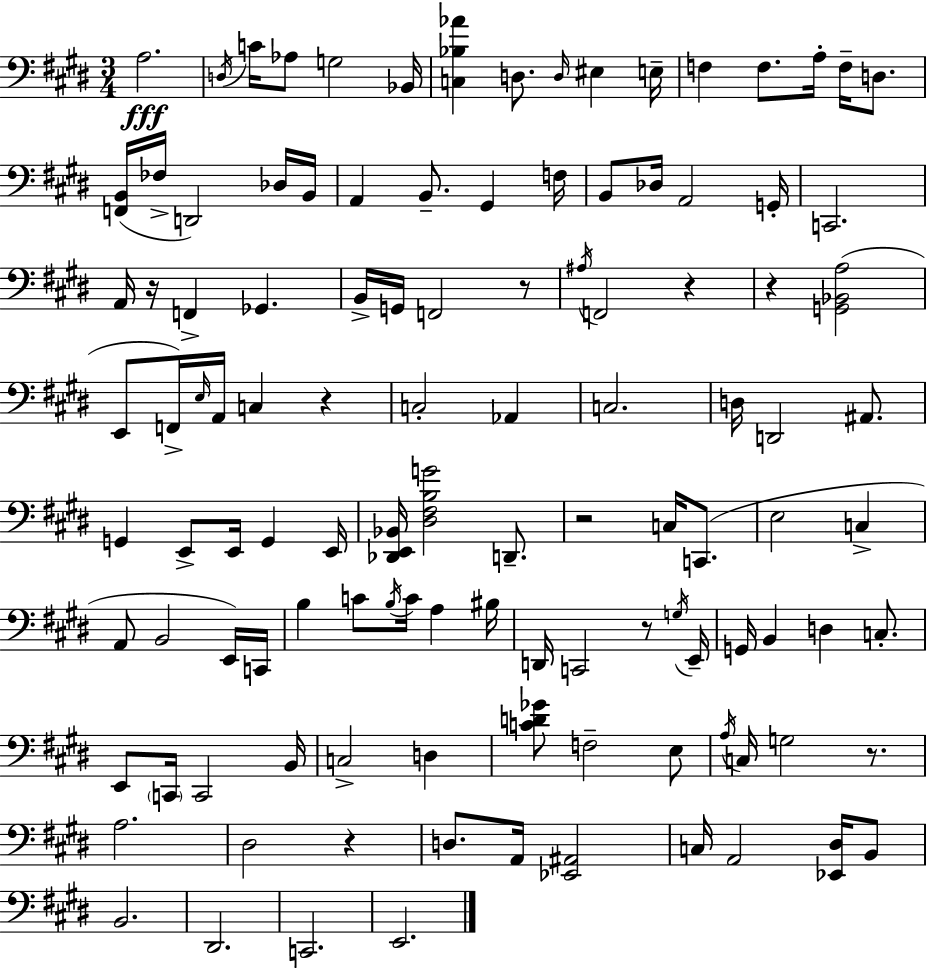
{
  \clef bass
  \numericTimeSignature
  \time 3/4
  \key e \major
  a2.\fff | \acciaccatura { d16 } c'16 aes8 g2 bes,16 | <c bes aes'>4 d8. \grace { d16 } eis4 e16-- | f4 f8. a16-. f16-- d8. | \break <f, b,>16( fes16-> d,2) des16 b,16 | a,4 b,8.-- gis,4 f16 | b,8 des16 a,2 g,16-. | c,2. | \break a,16 r16 f,4-> ges,4. | b,16-> g,16 f,2 r8 | \acciaccatura { ais16 } f,2 r4 | r4 <g, bes, a>2( | \break e,8 f,16->) \grace { e16 } a,16 c4 r4 | c2-. aes,4 | c2. | d16 d,2 ais,8. | \break g,4 e,8-> e,16 g,4 e,16 | <des, e, bes,>16 <dis fis b g'>2 d,8.-- | r2 c16 c,8.( | e2 c4-> | \break a,8 b,2 e,16) c,16 | b4 c'8 \acciaccatura { b16 } c'16 a4 bis16 | d,16 c,2 r8 \acciaccatura { g16 } e,16-- | g,16 b,4 d4 c8.-. | \break e,8 \parenthesize c,16 c,2 b,16 | c2-> d4 | <c' d' ges'>8 f2-- e8 | \acciaccatura { a16 } c16 g2 r8. | \break a2. | dis2 r4 | d8. a,16 <ees, ais,>2 | c16 a,2 <ees, dis>16 b,8 | \break b,2. | dis,2. | c,2. | e,2. | \break \bar "|."
}